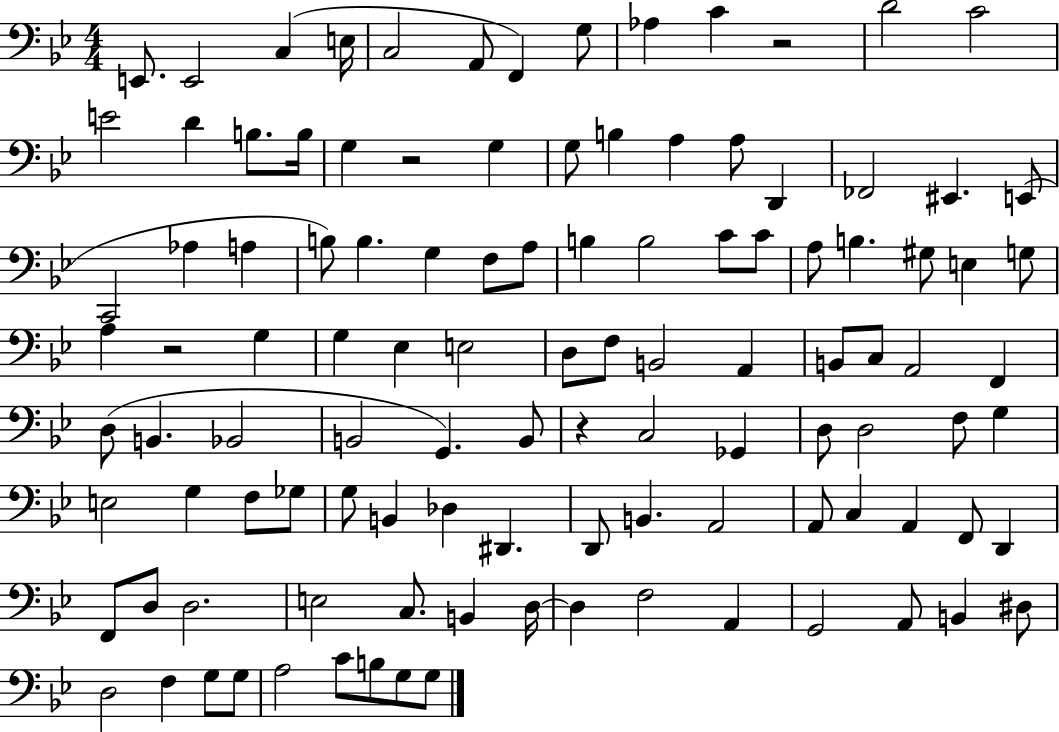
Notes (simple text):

E2/e. E2/h C3/q E3/s C3/h A2/e F2/q G3/e Ab3/q C4/q R/h D4/h C4/h E4/h D4/q B3/e. B3/s G3/q R/h G3/q G3/e B3/q A3/q A3/e D2/q Fb2/h E#2/q. E2/e C2/h Ab3/q A3/q B3/e B3/q. G3/q F3/e A3/e B3/q B3/h C4/e C4/e A3/e B3/q. G#3/e E3/q G3/e A3/q R/h G3/q G3/q Eb3/q E3/h D3/e F3/e B2/h A2/q B2/e C3/e A2/h F2/q D3/e B2/q. Bb2/h B2/h G2/q. B2/e R/q C3/h Gb2/q D3/e D3/h F3/e G3/q E3/h G3/q F3/e Gb3/e G3/e B2/q Db3/q D#2/q. D2/e B2/q. A2/h A2/e C3/q A2/q F2/e D2/q F2/e D3/e D3/h. E3/h C3/e. B2/q D3/s D3/q F3/h A2/q G2/h A2/e B2/q D#3/e D3/h F3/q G3/e G3/e A3/h C4/e B3/e G3/e G3/e